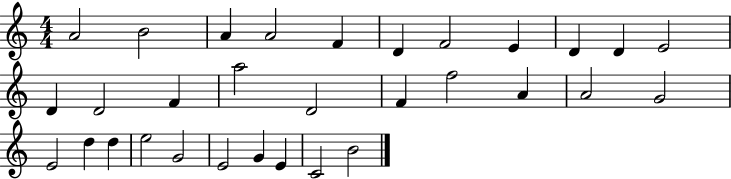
{
  \clef treble
  \numericTimeSignature
  \time 4/4
  \key c \major
  a'2 b'2 | a'4 a'2 f'4 | d'4 f'2 e'4 | d'4 d'4 e'2 | \break d'4 d'2 f'4 | a''2 d'2 | f'4 f''2 a'4 | a'2 g'2 | \break e'2 d''4 d''4 | e''2 g'2 | e'2 g'4 e'4 | c'2 b'2 | \break \bar "|."
}